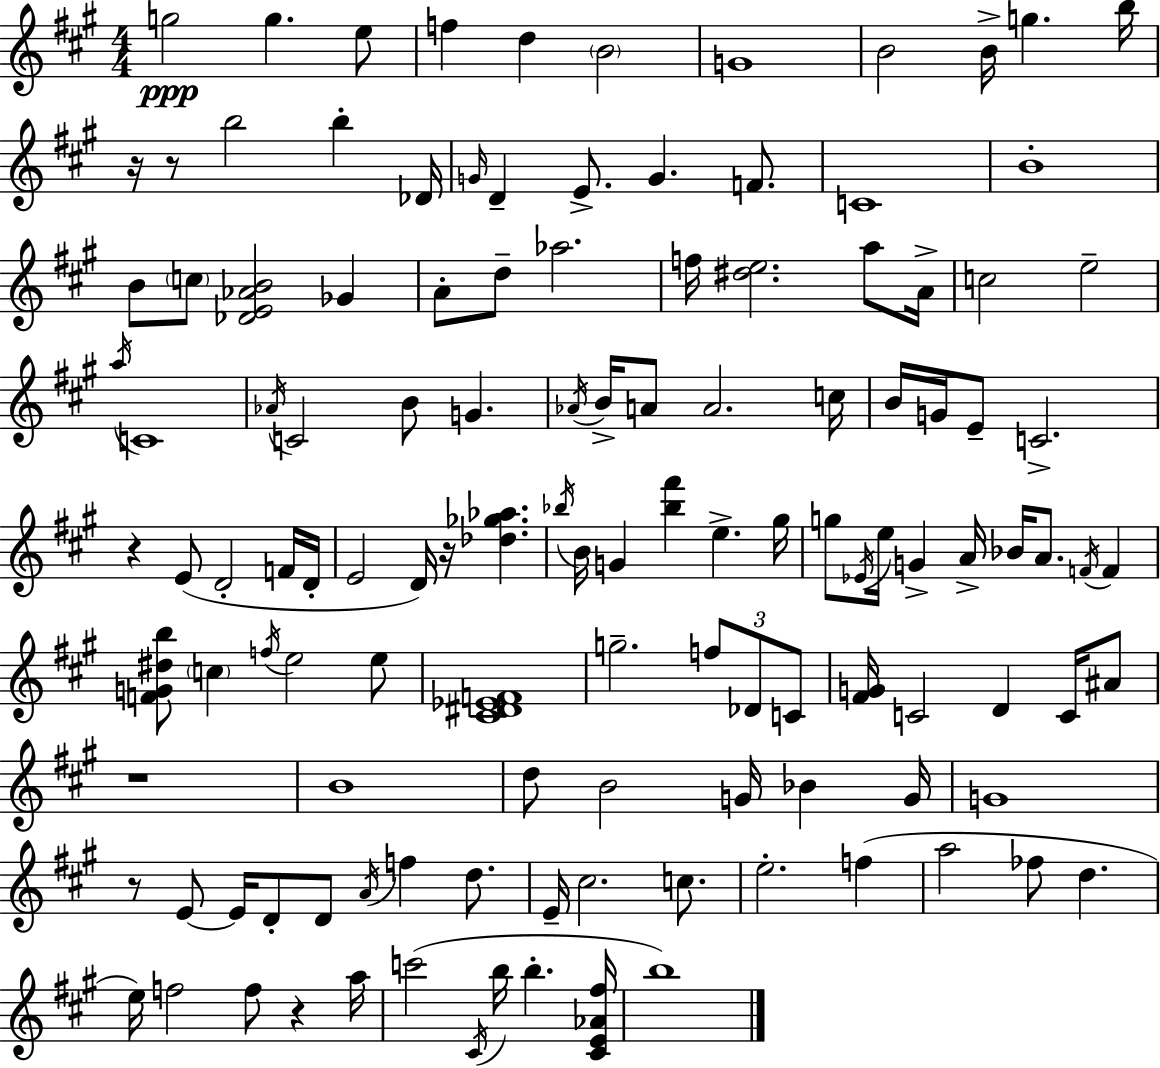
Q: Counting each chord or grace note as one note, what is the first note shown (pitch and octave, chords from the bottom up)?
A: G5